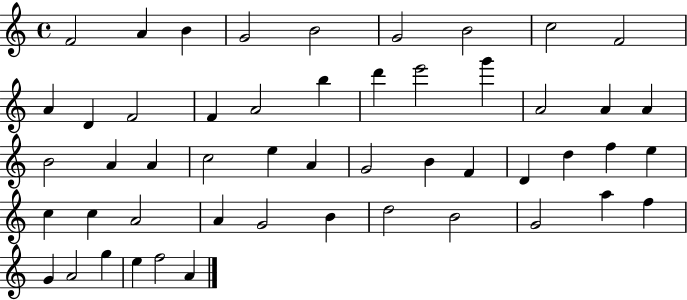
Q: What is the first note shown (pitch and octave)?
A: F4